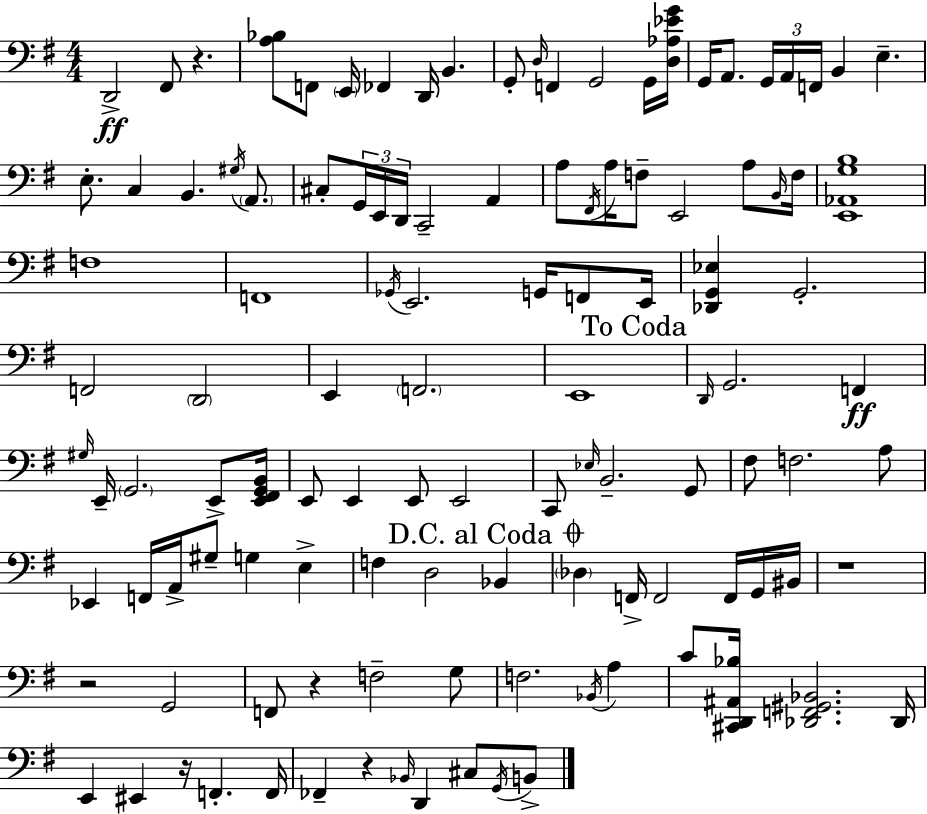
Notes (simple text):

D2/h F#2/e R/q. [A3,Bb3]/e F2/e E2/s Fb2/q D2/s B2/q. G2/e {D3/s} F2/q G2/h G2/s [D3,Ab3,Eb4,G4]/s G2/s A2/e. 3(G2/s A2/s F2/s) B2/q E3/q. E3/e. C3/q B2/q. {G#3/s} A2/e. C#3/e 3(G2/s E2/s D2/s) C2/h A2/q A3/e {F#2/s} A3/s F3/e E2/h A3/e {B2/s} F3/s [E2,Ab2,G3,B3]/w F3/w F2/w {Gb2/s} E2/h. G2/s F2/e E2/s [Db2,G2,Eb3]/q G2/h. F2/h D2/h E2/q F2/h. E2/w {D2/s} G2/h. F2/q {G#3/s} E2/s G2/h. E2/e [E2,F#2,G2,B2]/s E2/e E2/q E2/e E2/h C2/e {Eb3/s} B2/h. G2/e F#3/e F3/h. A3/e Eb2/q F2/s A2/s G#3/e G3/q E3/q F3/q D3/h Bb2/q Db3/q F2/s F2/h F2/s G2/s B#2/s R/w R/h G2/h F2/e R/q F3/h G3/e F3/h. {Bb2/s} A3/q C4/e [C#2,D2,A#2,Bb3]/s [Db2,F2,G#2,Bb2]/h. Db2/s E2/q E#2/q R/s F2/q. F2/s Fb2/q R/q {Bb2/s} D2/q C#3/e {G2/s} B2/e